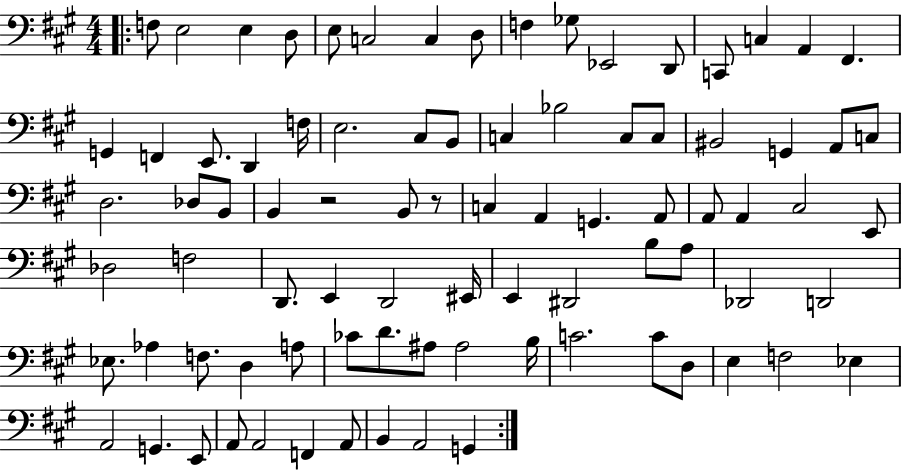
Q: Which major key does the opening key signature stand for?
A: A major